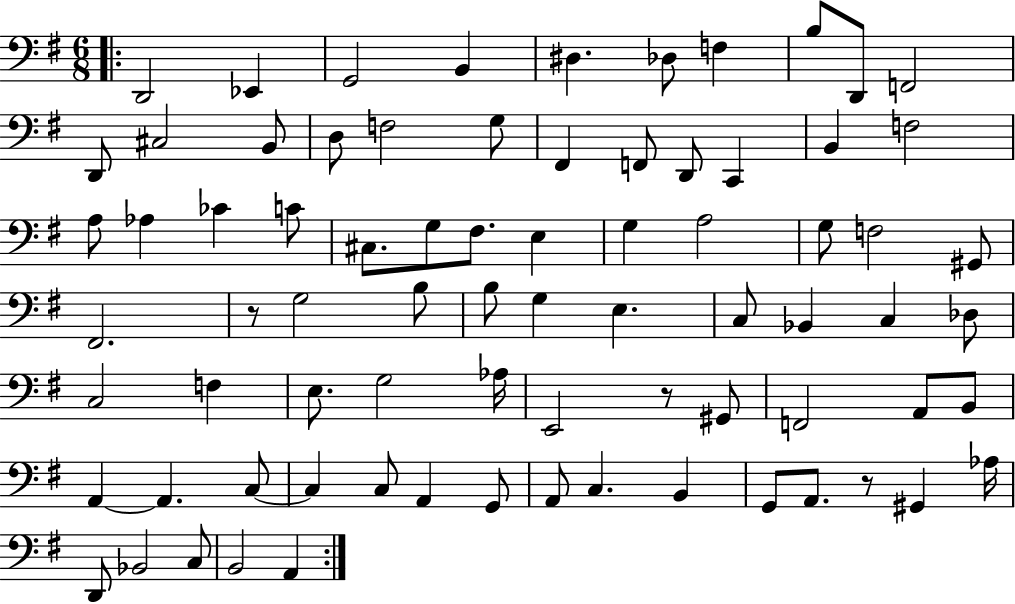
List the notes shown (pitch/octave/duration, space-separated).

D2/h Eb2/q G2/h B2/q D#3/q. Db3/e F3/q B3/e D2/e F2/h D2/e C#3/h B2/e D3/e F3/h G3/e F#2/q F2/e D2/e C2/q B2/q F3/h A3/e Ab3/q Cb4/q C4/e C#3/e. G3/e F#3/e. E3/q G3/q A3/h G3/e F3/h G#2/e F#2/h. R/e G3/h B3/e B3/e G3/q E3/q. C3/e Bb2/q C3/q Db3/e C3/h F3/q E3/e. G3/h Ab3/s E2/h R/e G#2/e F2/h A2/e B2/e A2/q A2/q. C3/e C3/q C3/e A2/q G2/e A2/e C3/q. B2/q G2/e A2/e. R/e G#2/q Ab3/s D2/e Bb2/h C3/e B2/h A2/q